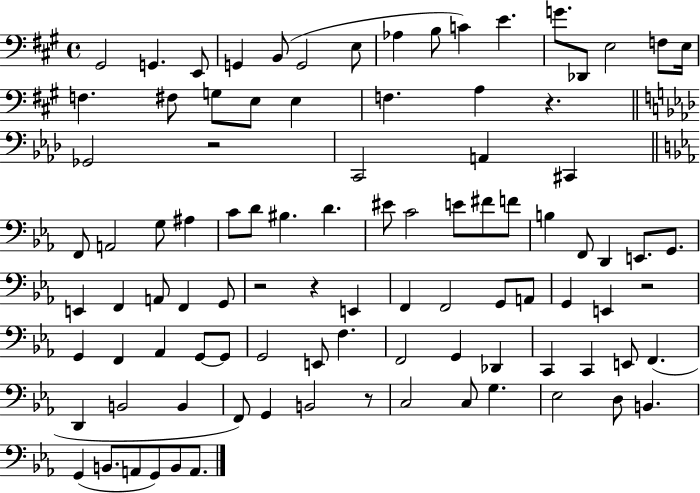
G#2/h G2/q. E2/e G2/q B2/e G2/h E3/e Ab3/q B3/e C4/q E4/q. G4/e. Db2/e E3/h F3/e E3/s F3/q. F#3/e G3/e E3/e E3/q F3/q. A3/q R/q. Gb2/h R/h C2/h A2/q C#2/q F2/e A2/h G3/e A#3/q C4/e D4/e B#3/q. D4/q. E#4/e C4/h E4/e F#4/e F4/e B3/q F2/e D2/q E2/e. G2/e. E2/q F2/q A2/e F2/q G2/e R/h R/q E2/q F2/q F2/h G2/e A2/e G2/q E2/q R/h G2/q F2/q Ab2/q G2/e G2/e G2/h E2/e F3/q. F2/h G2/q Db2/q C2/q C2/q E2/e F2/q. D2/q B2/h B2/q F2/e G2/q B2/h R/e C3/h C3/e G3/q. Eb3/h D3/e B2/q. G2/q B2/e. A2/e G2/e B2/e A2/e.